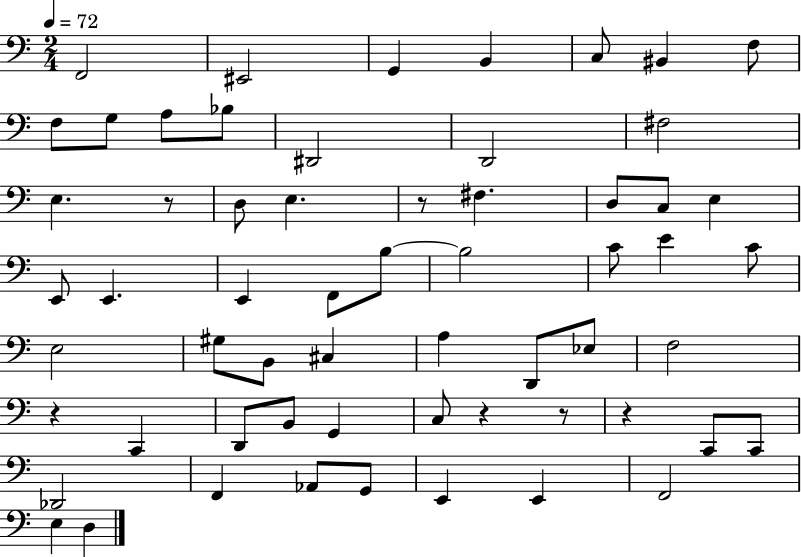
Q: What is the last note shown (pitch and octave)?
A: D3